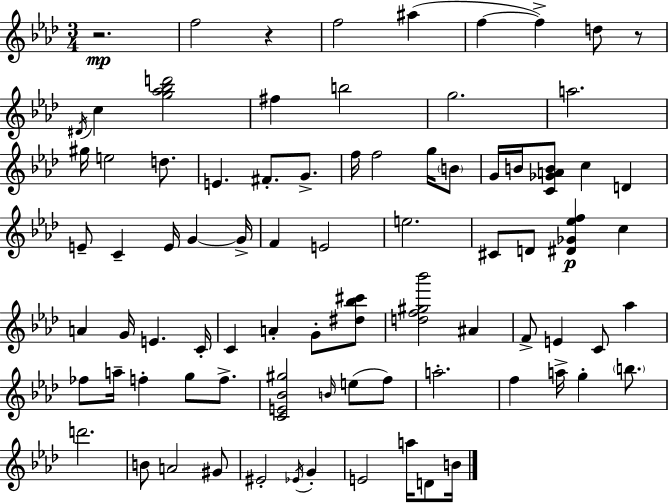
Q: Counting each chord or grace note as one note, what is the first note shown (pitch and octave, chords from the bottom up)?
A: F5